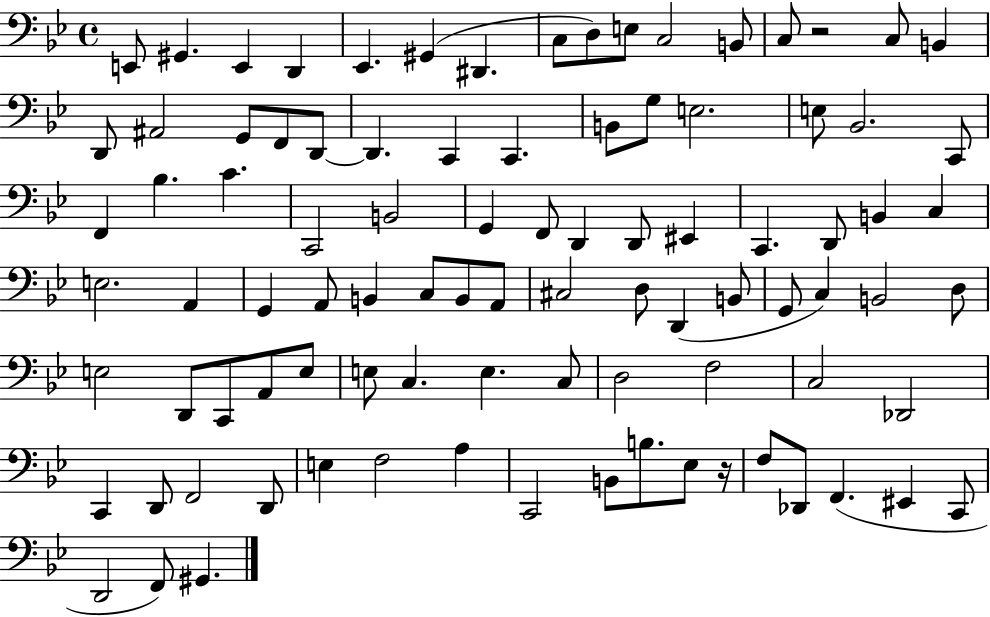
X:1
T:
M:C
L:1/8
K:Bb clef=bass
=E,, ^G,,3 =E,,2 D,,2 | E,,3 (^G,,2 ^D,,3 | C, D,) =E, C,4 =B,, | C, z4 C, =B,,2 |
D,, ^A,,4 G,, F,, D,,- | D,,3 C,,2 C,,3 | =B,, G, =E,6 | =E, B,,6 C,, |
F,,2 B,3 C3 | C,,4 =B,,4 | G,,2 F,, D,,2 D,, ^E,,2 | C,,3 D,, =B,,2 C,2 |
=E,6 A,,2 | G,,2 A,, =B,,2 C, =B,, A,, | ^C,4 D, (D,,2 =B,, | G,, C,2) =B,,4 D, |
=E,4 D,, C,, A,, =E, | =E, C,3 =E,3 C, | D,4 F,4 | C,4 _D,,4 |
C,,2 D,, F,,4 D,, | =E,2 F,4 A,2 | C,,4 =B,, =B,3/2 E, z/2 | F, _D,, (F,,3 ^E,,2 C,, |
D,,4 F,,) ^G,,3 |]